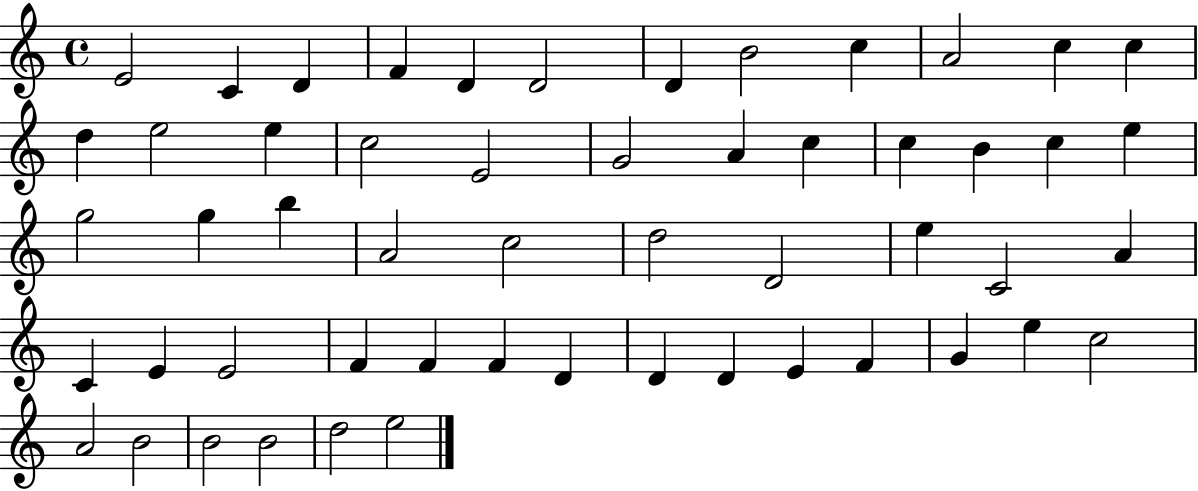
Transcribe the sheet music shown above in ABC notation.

X:1
T:
M:C
L:1/8
K:C
E4 C2 D2 | F2 D2 D4 | D2 B4 c2 | A4 c2 c2 |
d2 e4 e2 | c4 E4 | G4 A2 c2 | c2 B2 c2 e2 |
g4 g2 b2 | A4 c4 | d4 D4 | e2 C4 A2 |
C2 E2 E4 | F2 F2 F2 D2 | D2 D2 E2 F2 | G2 e2 c4 |
A4 B4 | B4 B4 | d4 e4 |]